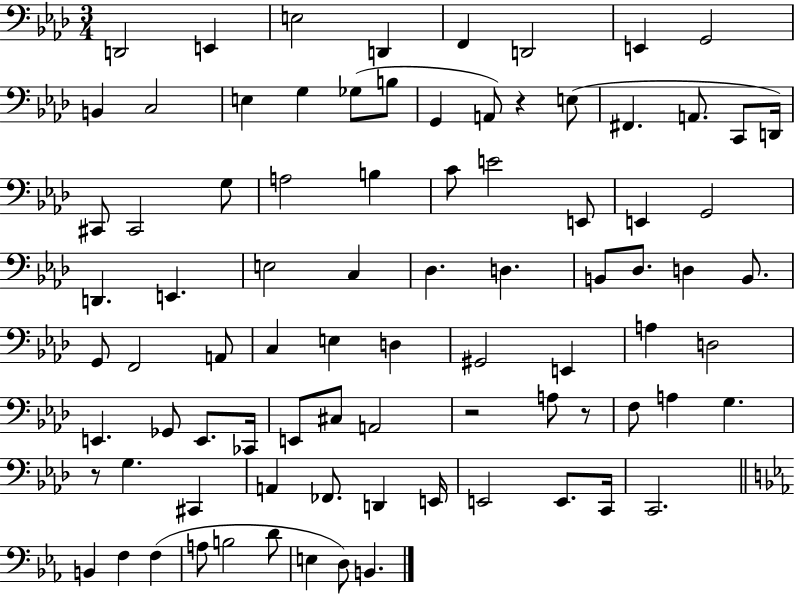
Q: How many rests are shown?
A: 4